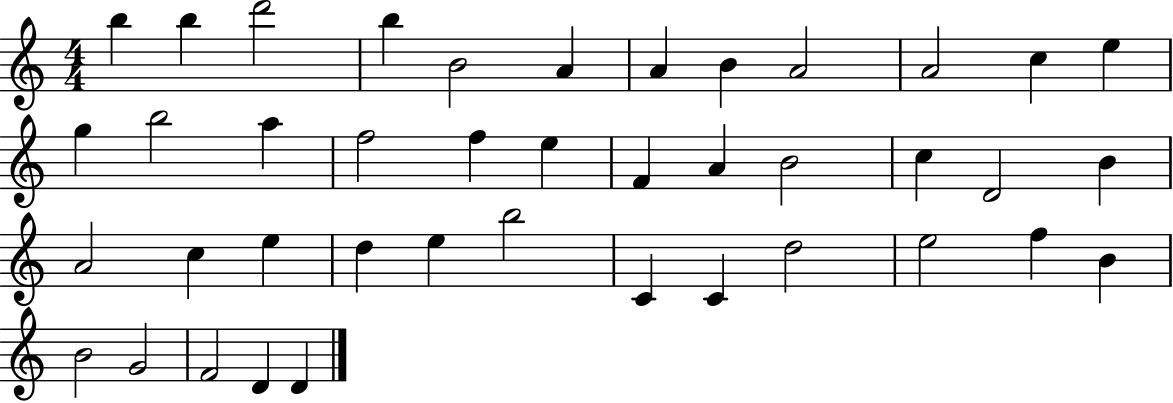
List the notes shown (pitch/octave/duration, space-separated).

B5/q B5/q D6/h B5/q B4/h A4/q A4/q B4/q A4/h A4/h C5/q E5/q G5/q B5/h A5/q F5/h F5/q E5/q F4/q A4/q B4/h C5/q D4/h B4/q A4/h C5/q E5/q D5/q E5/q B5/h C4/q C4/q D5/h E5/h F5/q B4/q B4/h G4/h F4/h D4/q D4/q